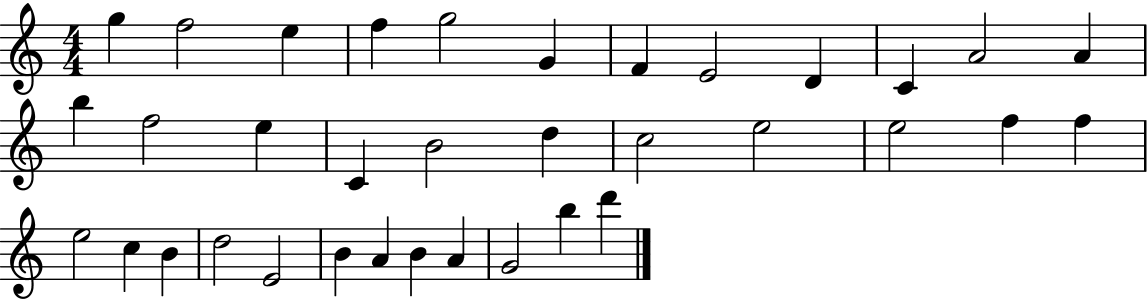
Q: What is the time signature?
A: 4/4